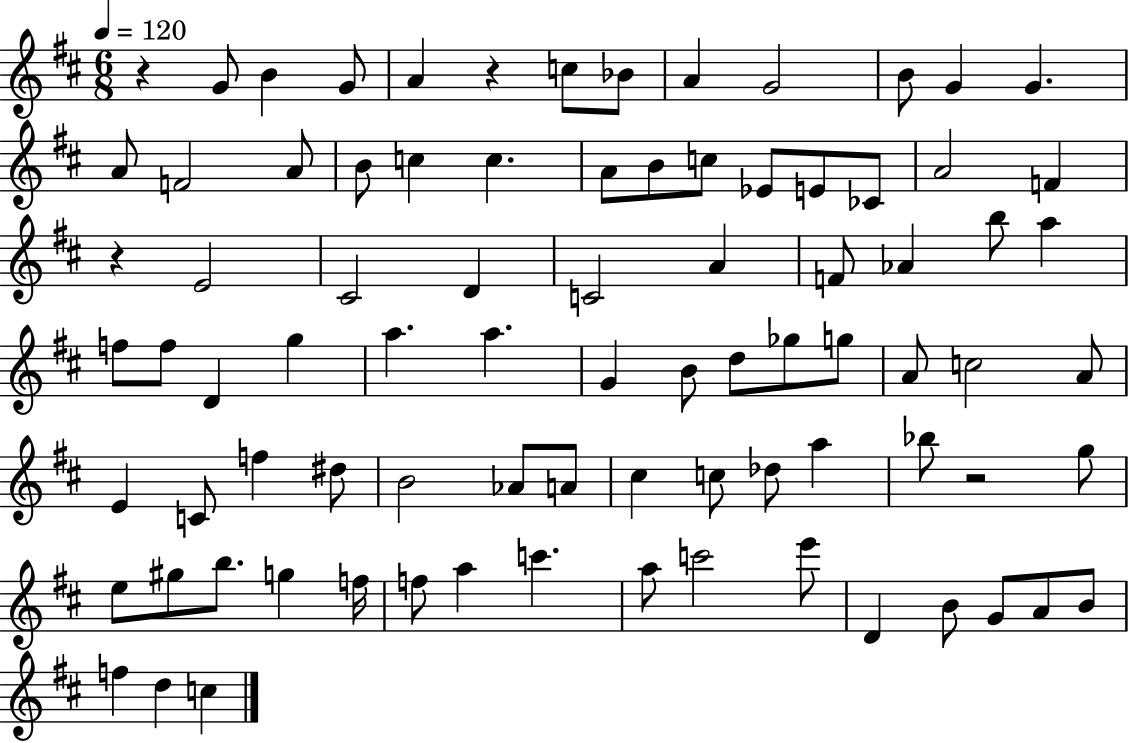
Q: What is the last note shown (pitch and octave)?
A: C5